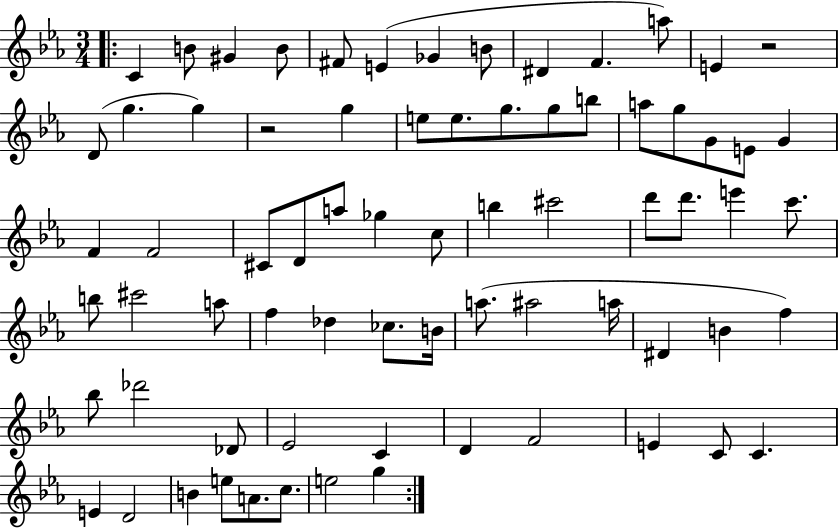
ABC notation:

X:1
T:
M:3/4
L:1/8
K:Eb
|: C2 =B ^G2 =B | ^F (=E2 _G2 =B | ^D2 F3 =a) | =E2 z4 |
(D g3 g2) | z4 g2 | =e =e3/2 g3/2 g =b | =a g G =E G2 |
F2 F4 | ^C D =a _g2 =c | =b2 ^c'4 | d' d'3/2 =e'2 c'3/2 |
=b ^c'4 =a | f2 _d2 _c3/2 =B/2 | (=a3/2 ^a4 =a/2 | ^D2 =B2 f2) |
b _d'4 _D | E4 C2 | D2 F4 | =E2 C C3 |
=E2 D4 | =B2 =e =A3/2 c3/2 | =e4 g2 :|